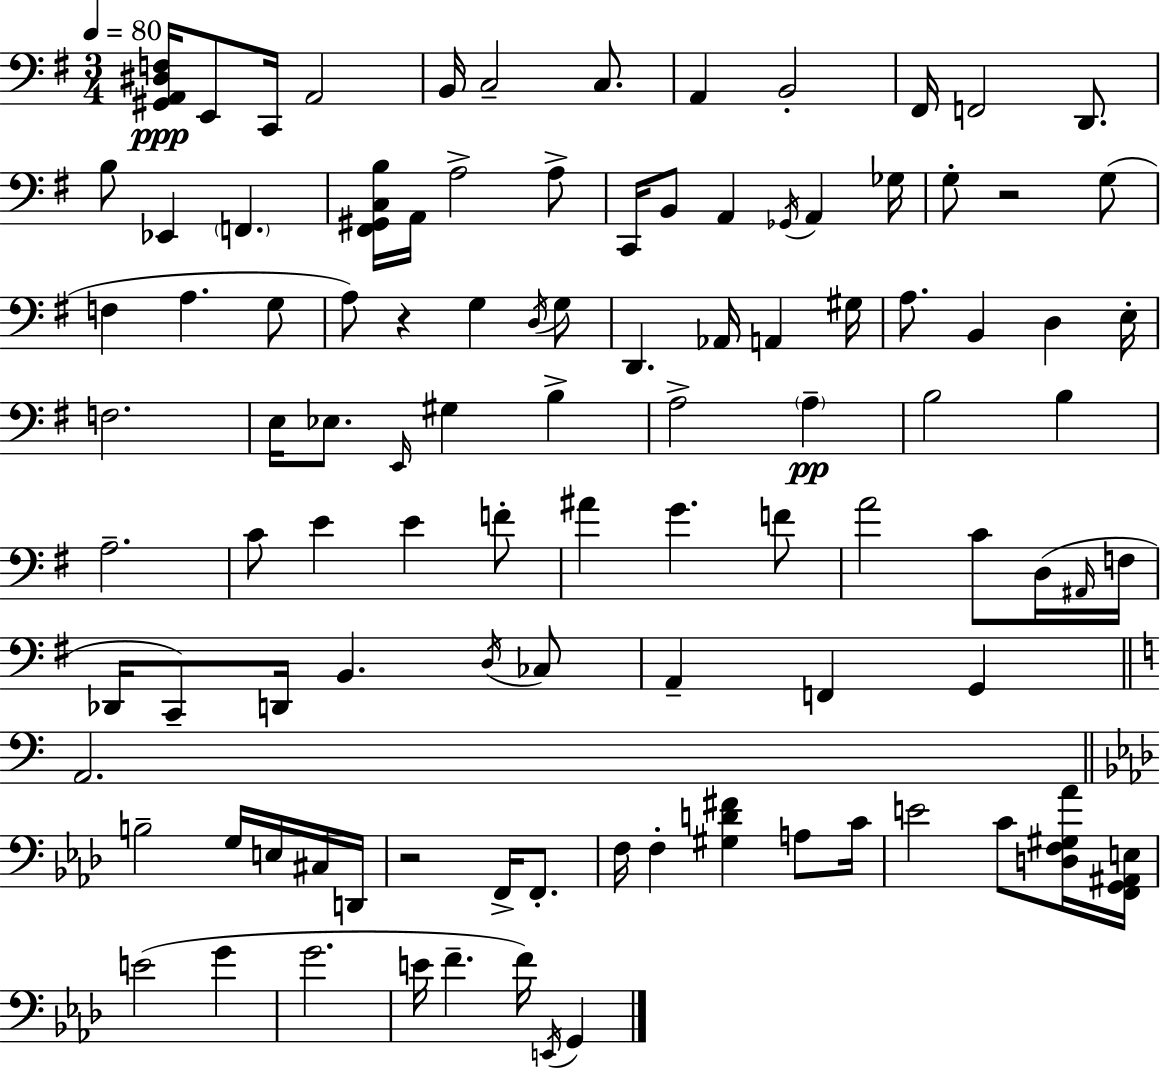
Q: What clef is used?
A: bass